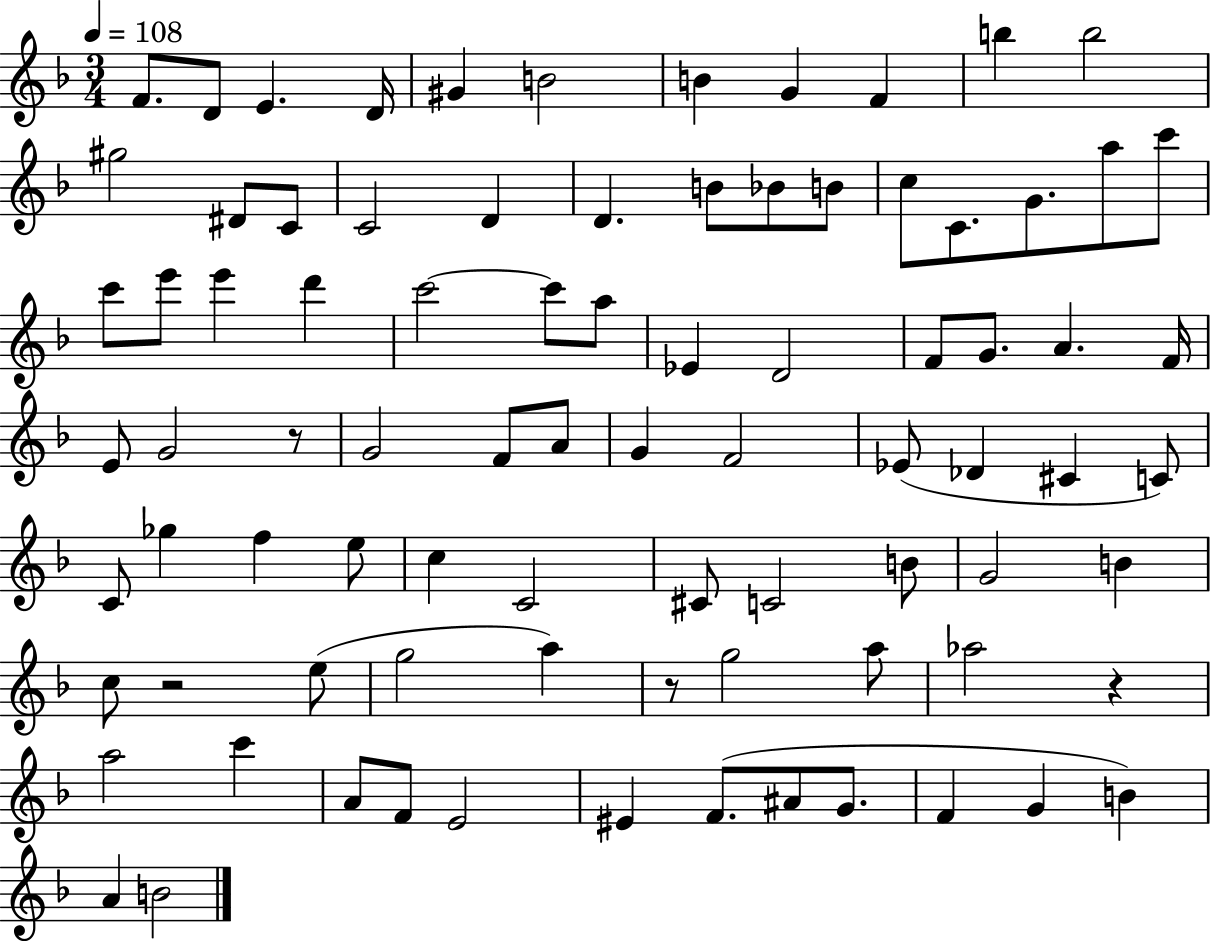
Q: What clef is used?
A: treble